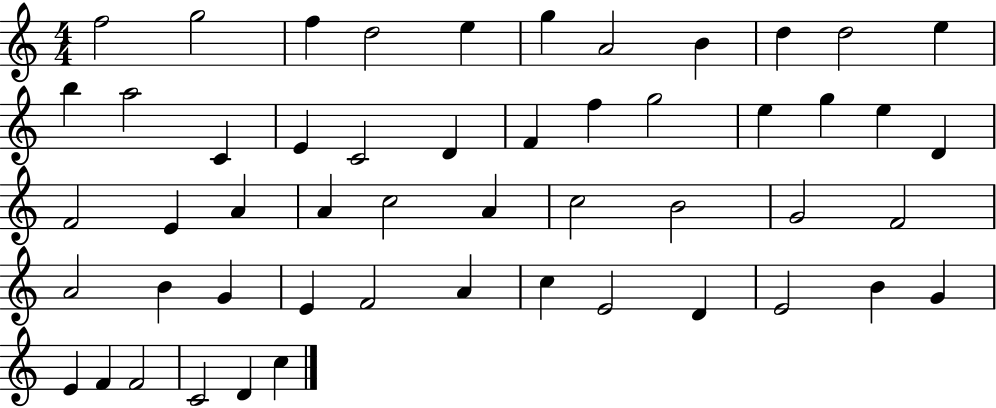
X:1
T:
M:4/4
L:1/8
K:C
f4 g4 | f2 d4 e2 | g2 A4 B2 | d2 d4 e2 |
b2 a4 C2 | E2 C4 D2 | F2 f2 g4 | e2 g2 e2 D2 |
F4 E2 A2 | A2 c4 A2 | c4 B4 | G4 F4 |
A4 B2 G2 | E2 F4 A2 | c2 E4 D2 | E4 B2 G2 |
E2 F2 F4 | C4 D2 c2 |]